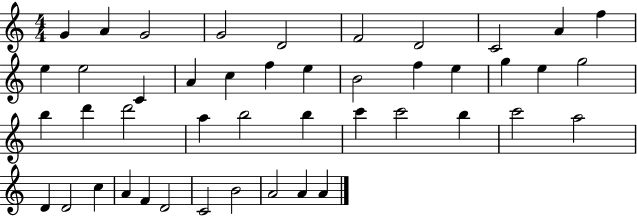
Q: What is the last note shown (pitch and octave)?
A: A4